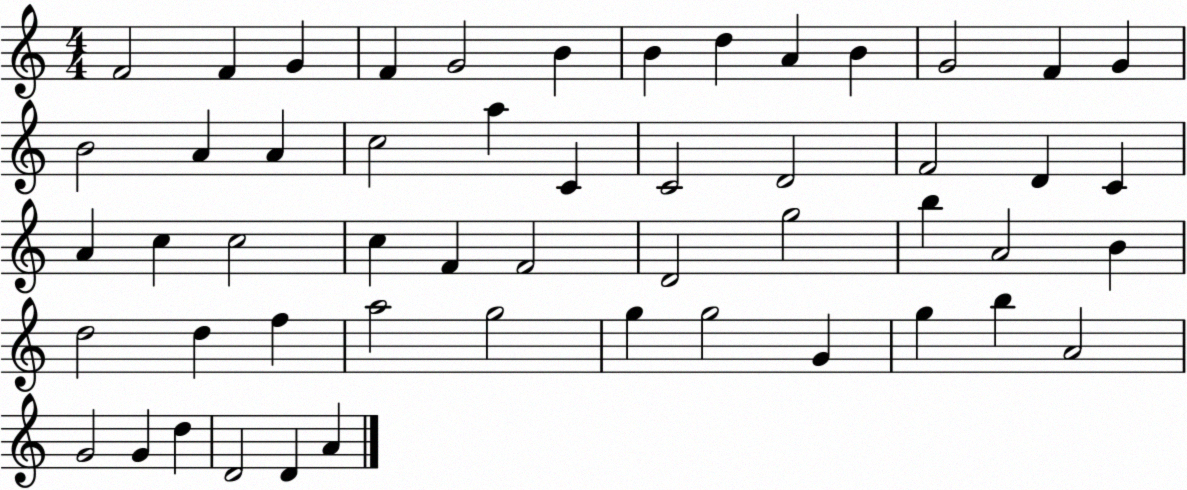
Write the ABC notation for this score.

X:1
T:
M:4/4
L:1/8
K:C
F4 F2 G2 | F2 G4 B2 | B2 d2 A2 B2 | G4 F2 G2 |
B4 A2 A2 | c4 a2 C2 | C4 D4 | F4 D2 C2 |
A2 c2 c4 | c2 F2 F4 | D4 g4 | b2 A4 B2 |
d4 d2 f2 | a4 g4 | g2 g4 G2 | g2 b2 A4 |
G4 G2 d2 | D4 D2 A2 |]